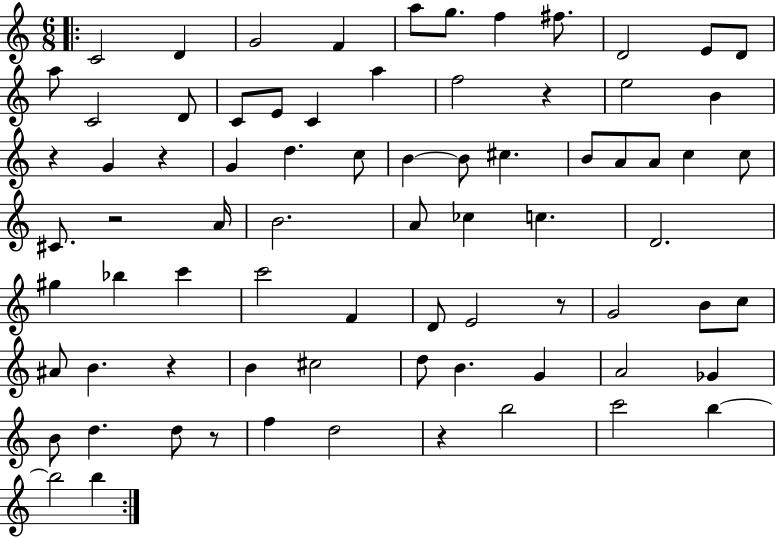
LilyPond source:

{
  \clef treble
  \numericTimeSignature
  \time 6/8
  \key c \major
  \repeat volta 2 { \bar ".|:" c'2 d'4 | g'2 f'4 | a''8 g''8. f''4 fis''8. | d'2 e'8 d'8 | \break a''8 c'2 d'8 | c'8 e'8 c'4 a''4 | f''2 r4 | e''2 b'4 | \break r4 g'4 r4 | g'4 d''4. c''8 | b'4~ b'8 cis''4. | b'8 a'8 a'8 c''4 c''8 | \break cis'8. r2 a'16 | b'2. | a'8 ces''4 c''4. | d'2. | \break gis''4 bes''4 c'''4 | c'''2 f'4 | d'8 e'2 r8 | g'2 b'8 c''8 | \break ais'8 b'4. r4 | b'4 cis''2 | d''8 b'4. g'4 | a'2 ges'4 | \break b'8 d''4. d''8 r8 | f''4 d''2 | r4 b''2 | c'''2 b''4~ | \break b''2 b''4 | }
}